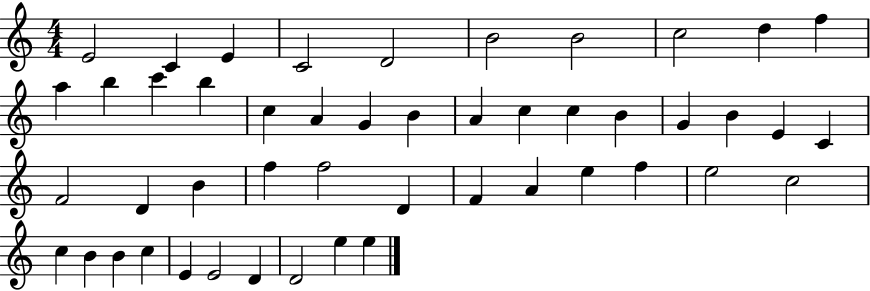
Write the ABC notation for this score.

X:1
T:
M:4/4
L:1/8
K:C
E4 C2 E2 | C4 D4 | B4 B4 | c4 d2 f2 |
a2 b2 c'2 b2 | c2 A2 G2 B2 | A2 c2 c2 B2 | G2 B2 E2 C2 |
F4 D2 B2 | f2 f4 D2 | F2 A2 e2 f2 | e4 c4 |
c2 B2 B2 c2 | E2 E4 D2 | D4 e2 e2 |]